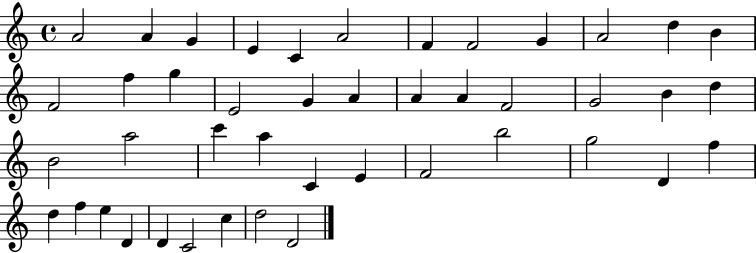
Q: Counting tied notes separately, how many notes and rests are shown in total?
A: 44